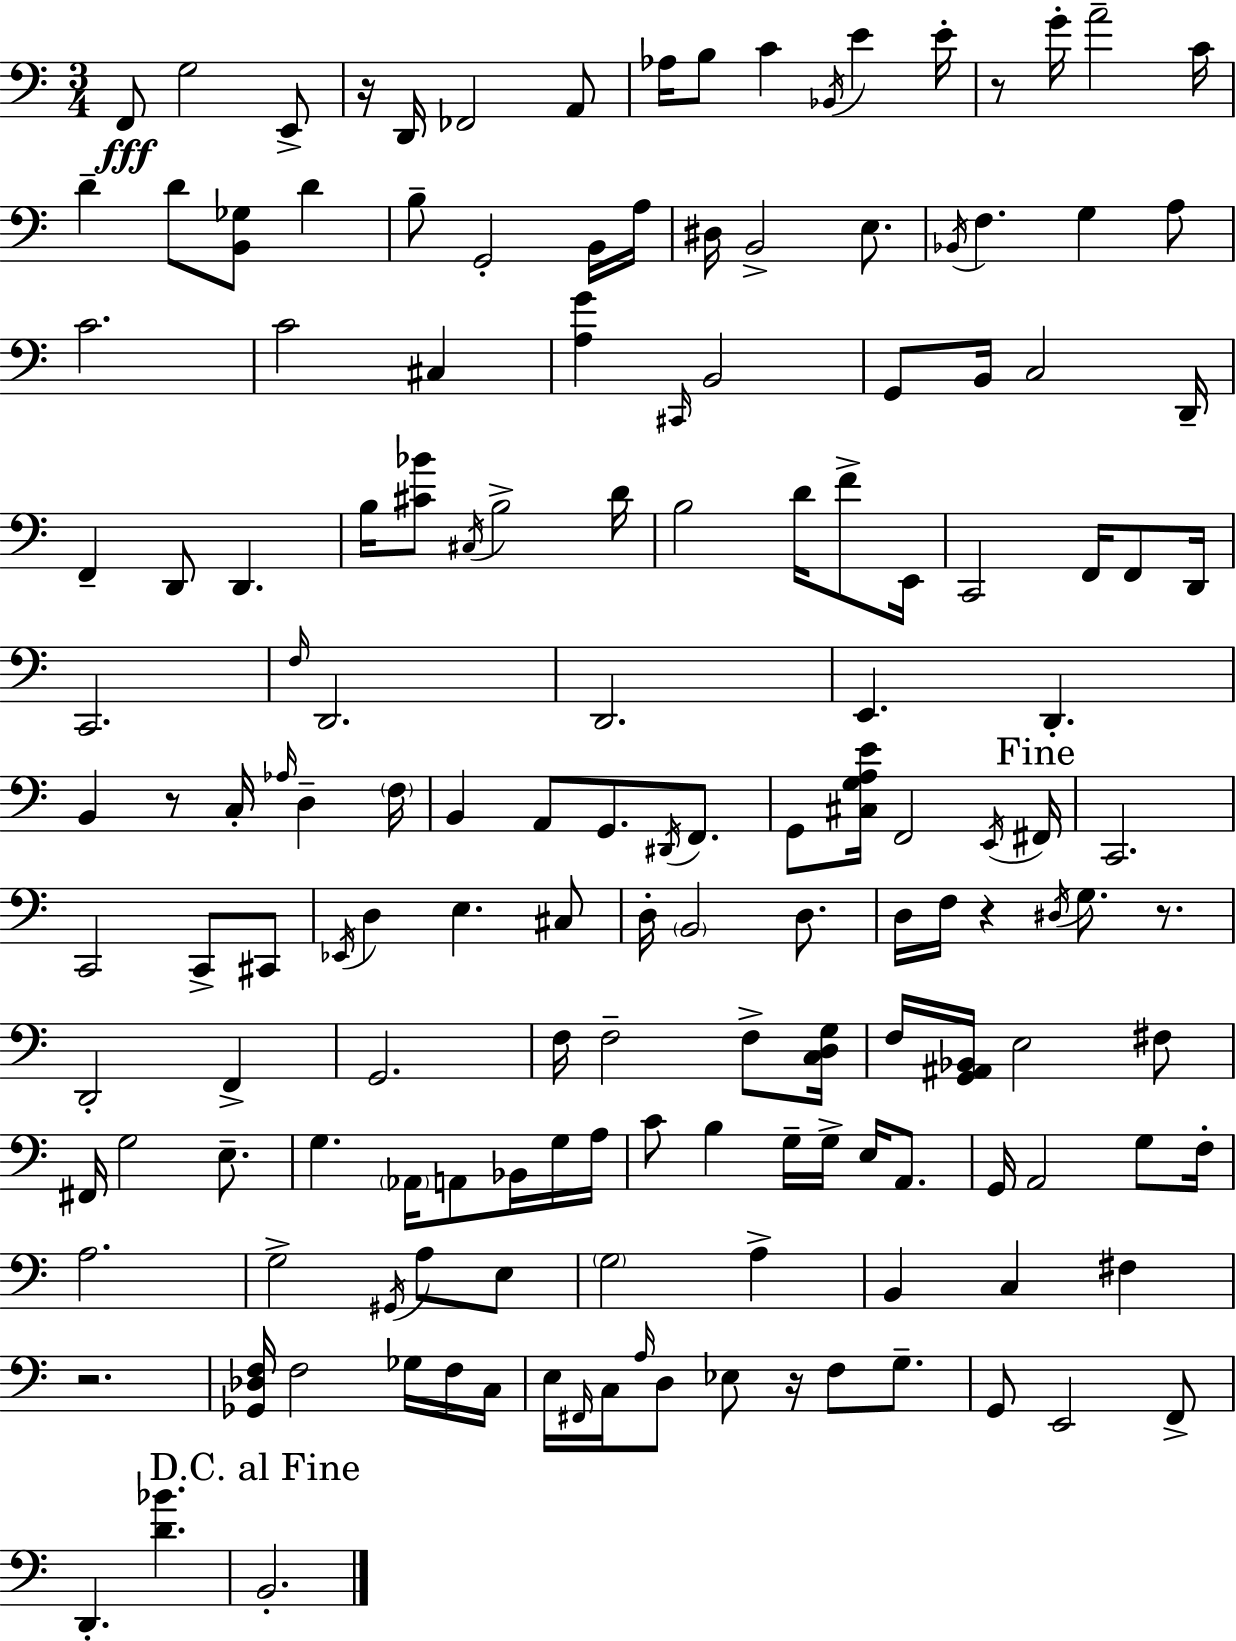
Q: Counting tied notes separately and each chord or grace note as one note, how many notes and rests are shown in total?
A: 158